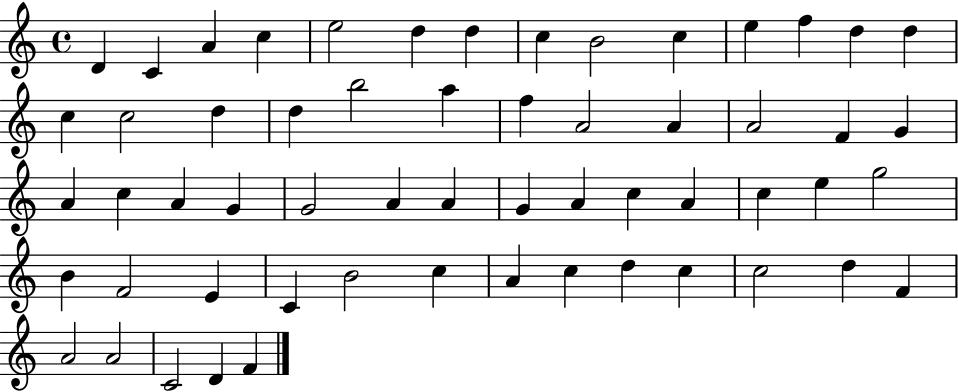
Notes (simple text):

D4/q C4/q A4/q C5/q E5/h D5/q D5/q C5/q B4/h C5/q E5/q F5/q D5/q D5/q C5/q C5/h D5/q D5/q B5/h A5/q F5/q A4/h A4/q A4/h F4/q G4/q A4/q C5/q A4/q G4/q G4/h A4/q A4/q G4/q A4/q C5/q A4/q C5/q E5/q G5/h B4/q F4/h E4/q C4/q B4/h C5/q A4/q C5/q D5/q C5/q C5/h D5/q F4/q A4/h A4/h C4/h D4/q F4/q